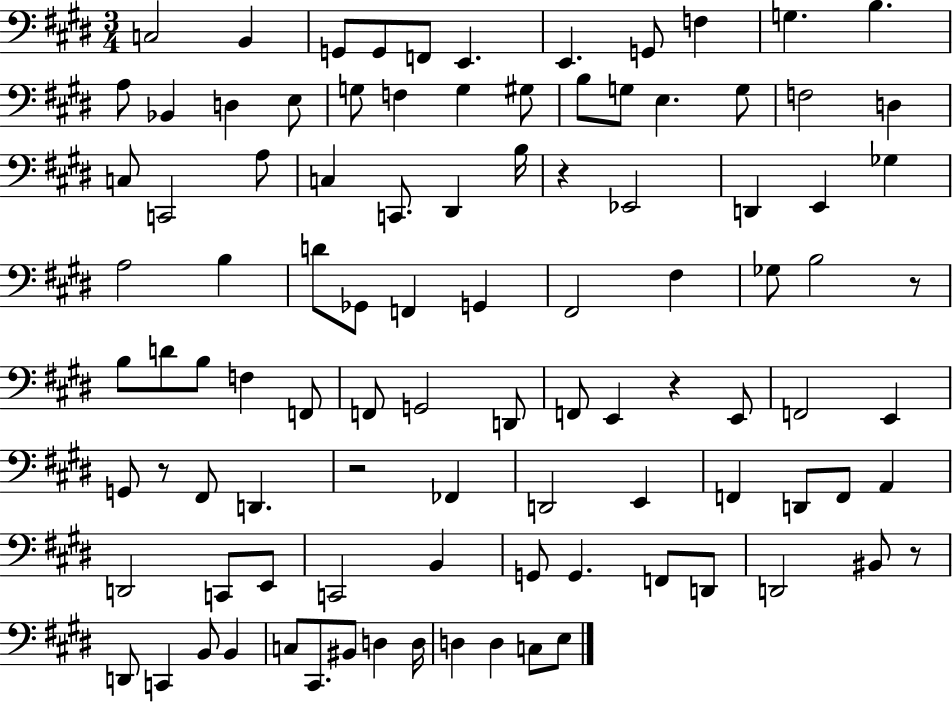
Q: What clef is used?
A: bass